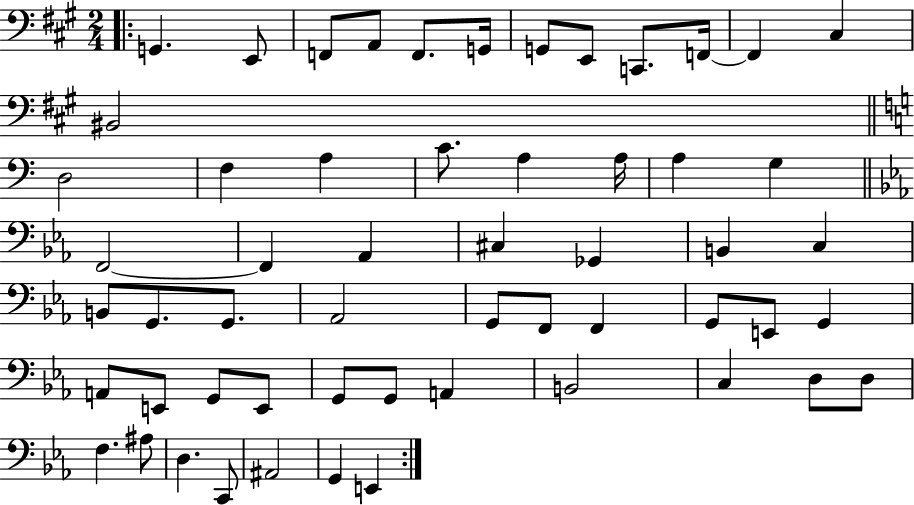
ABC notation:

X:1
T:
M:2/4
L:1/8
K:A clef=bass
|: =G,,3 E,, | =F,, A,, =F,,3/2 =G,,/2 | =G,, E,, =C,,3/2 =F,,/2- | =F,,2 C,2 |
^B,,4 ||
K:C clef=bass
D,4 | F,2 A,2 | C3/2 A,2 A,/2 | A,2 G,2 ||
K:Eb clef=bass
F,,4- | F,,2 A,,2 | ^C,2 _G,,2 | =B,,2 C,2 |
=B,, G,,3/2 G,,3/2 | A,,4 | G,, F,, F,,2 | G,, =E,, G,,2 |
=A,, =E,, G,, =E,, | G,, G,, =A,,2 | =B,,4 | C,2 D, D, |
F,3 ^A, | D,3 C,, | ^A,,4 | G,,2 =E,,2 :|